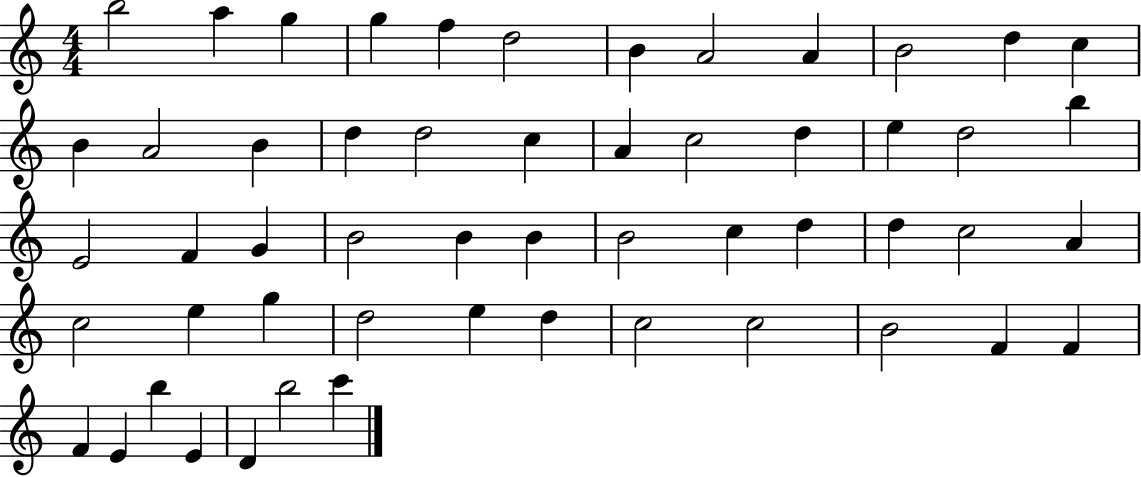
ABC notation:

X:1
T:
M:4/4
L:1/8
K:C
b4 a2 g2 | g2 f2 d4 | B2 A4 A2 | B4 d2 c2 |
B2 A4 B2 | d2 d4 c2 | A2 c4 d2 | e2 d4 b2 |
E4 F2 G2 | B4 B2 B2 | B4 c2 d2 | d2 c4 A2 |
c4 e2 g2 | d4 e2 d2 | c4 c4 | B4 F2 F2 |
F2 E2 b2 E2 | D2 b4 c'2 |]